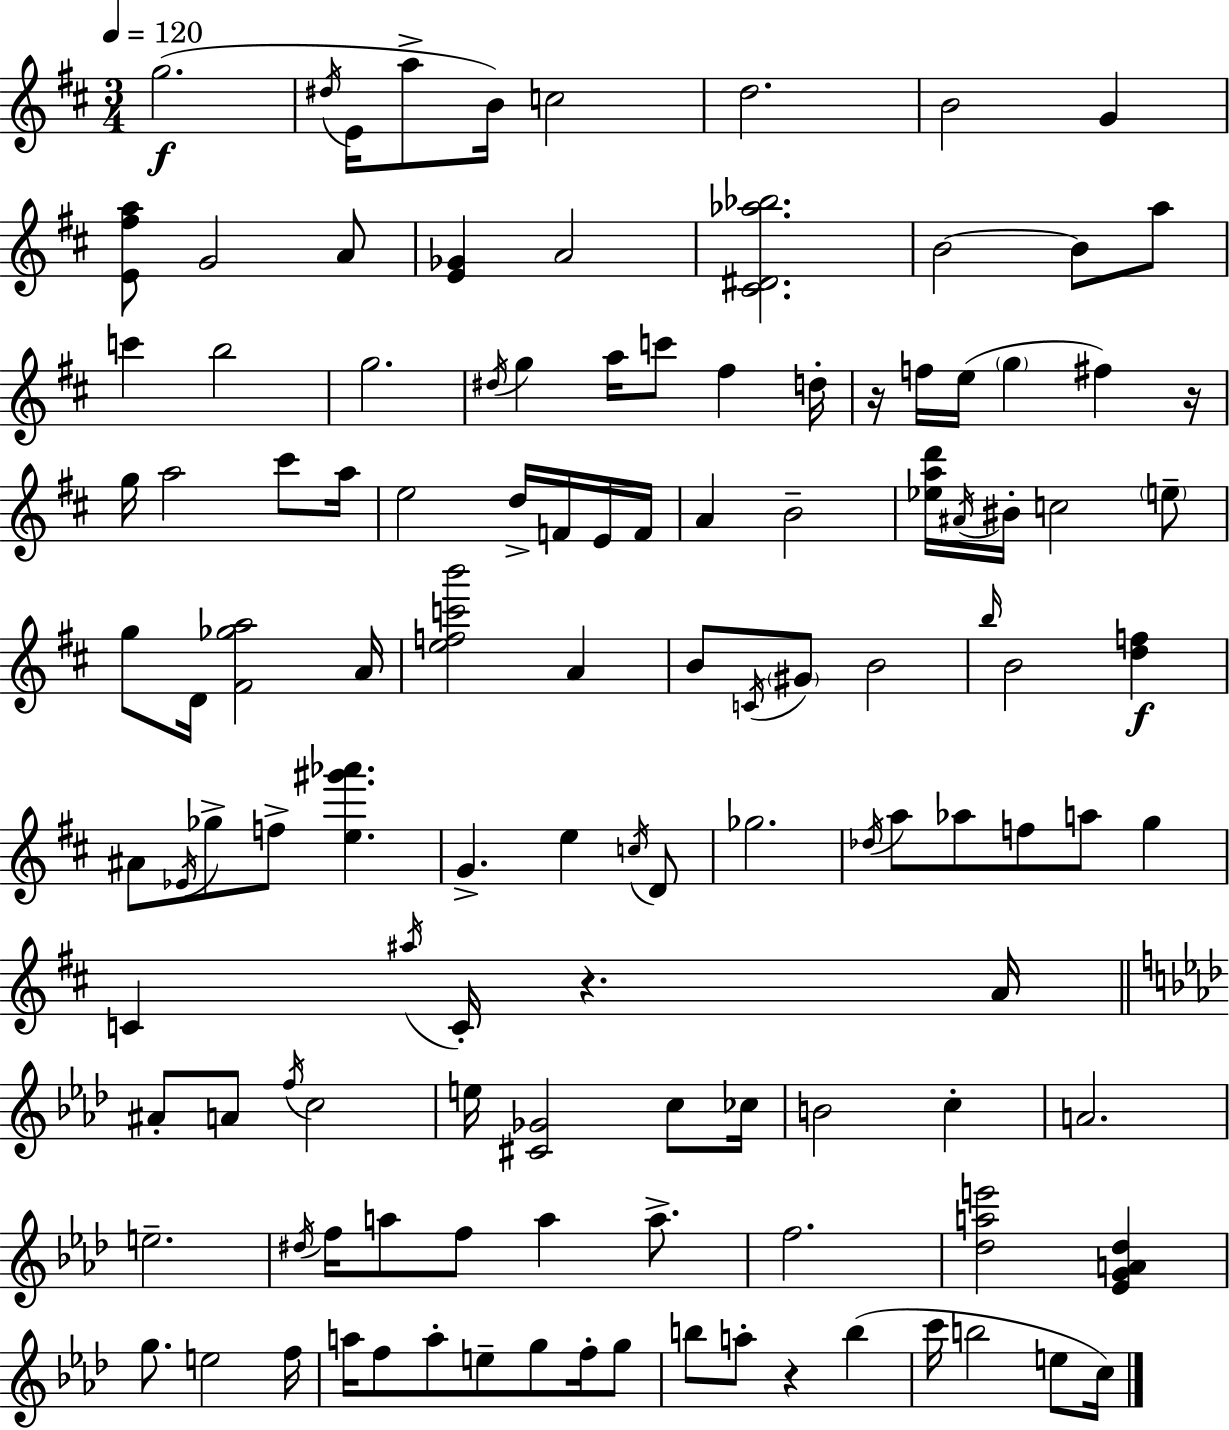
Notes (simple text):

G5/h. {D#5/s} E4/s A5/e B4/s C5/h D5/h. B4/h G4/q [E4,F#5,A5]/e G4/h A4/e [E4,Gb4]/q A4/h [C#4,D#4,Ab5,Bb5]/h. B4/h B4/e A5/e C6/q B5/h G5/h. {D#5/s} G5/q A5/s C6/e F#5/q D5/s R/s F5/s E5/s G5/q F#5/q R/s G5/s A5/h C#6/e A5/s E5/h D5/s F4/s E4/s F4/s A4/q B4/h [Eb5,A5,D6]/s {A#4/s} B#4/s C5/h E5/e G5/e D4/s [F#4,Gb5,A5]/h A4/s [E5,F5,C6,B6]/h A4/q B4/e {C4/s} G#4/e B4/h {B5/s} B4/h [D5,F5]/q A#4/e {Eb4/s} Gb5/e F5/e [E5,G#6,Ab6]/q. G4/q. E5/q {C5/s} D4/e Gb5/h. {Db5/s} A5/e Ab5/e F5/e A5/e G5/q C4/q {A#5/s} C4/s R/q. A4/s A#4/e A4/e {F5/s} C5/h E5/s [C#4,Gb4]/h C5/e Cb5/s B4/h C5/q A4/h. E5/h. {D#5/s} F5/s A5/e F5/e A5/q A5/e. F5/h. [Db5,A5,E6]/h [Eb4,G4,A4,Db5]/q G5/e. E5/h F5/s A5/s F5/e A5/e E5/e G5/e F5/s G5/e B5/e A5/e R/q B5/q C6/s B5/h E5/e C5/s